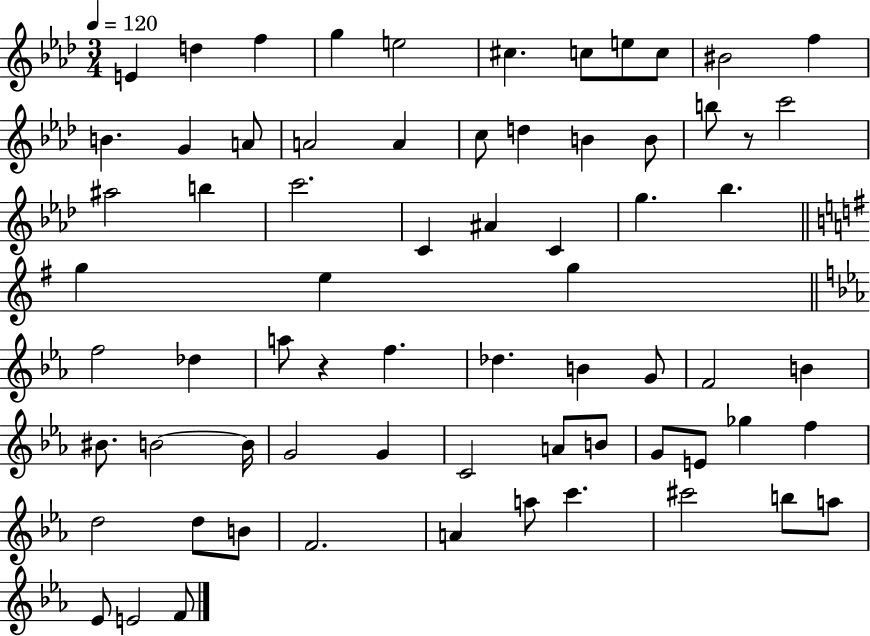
E4/q D5/q F5/q G5/q E5/h C#5/q. C5/e E5/e C5/e B#4/h F5/q B4/q. G4/q A4/e A4/h A4/q C5/e D5/q B4/q B4/e B5/e R/e C6/h A#5/h B5/q C6/h. C4/q A#4/q C4/q G5/q. Bb5/q. G5/q E5/q G5/q F5/h Db5/q A5/e R/q F5/q. Db5/q. B4/q G4/e F4/h B4/q B#4/e. B4/h B4/s G4/h G4/q C4/h A4/e B4/e G4/e E4/e Gb5/q F5/q D5/h D5/e B4/e F4/h. A4/q A5/e C6/q. C#6/h B5/e A5/e Eb4/e E4/h F4/e